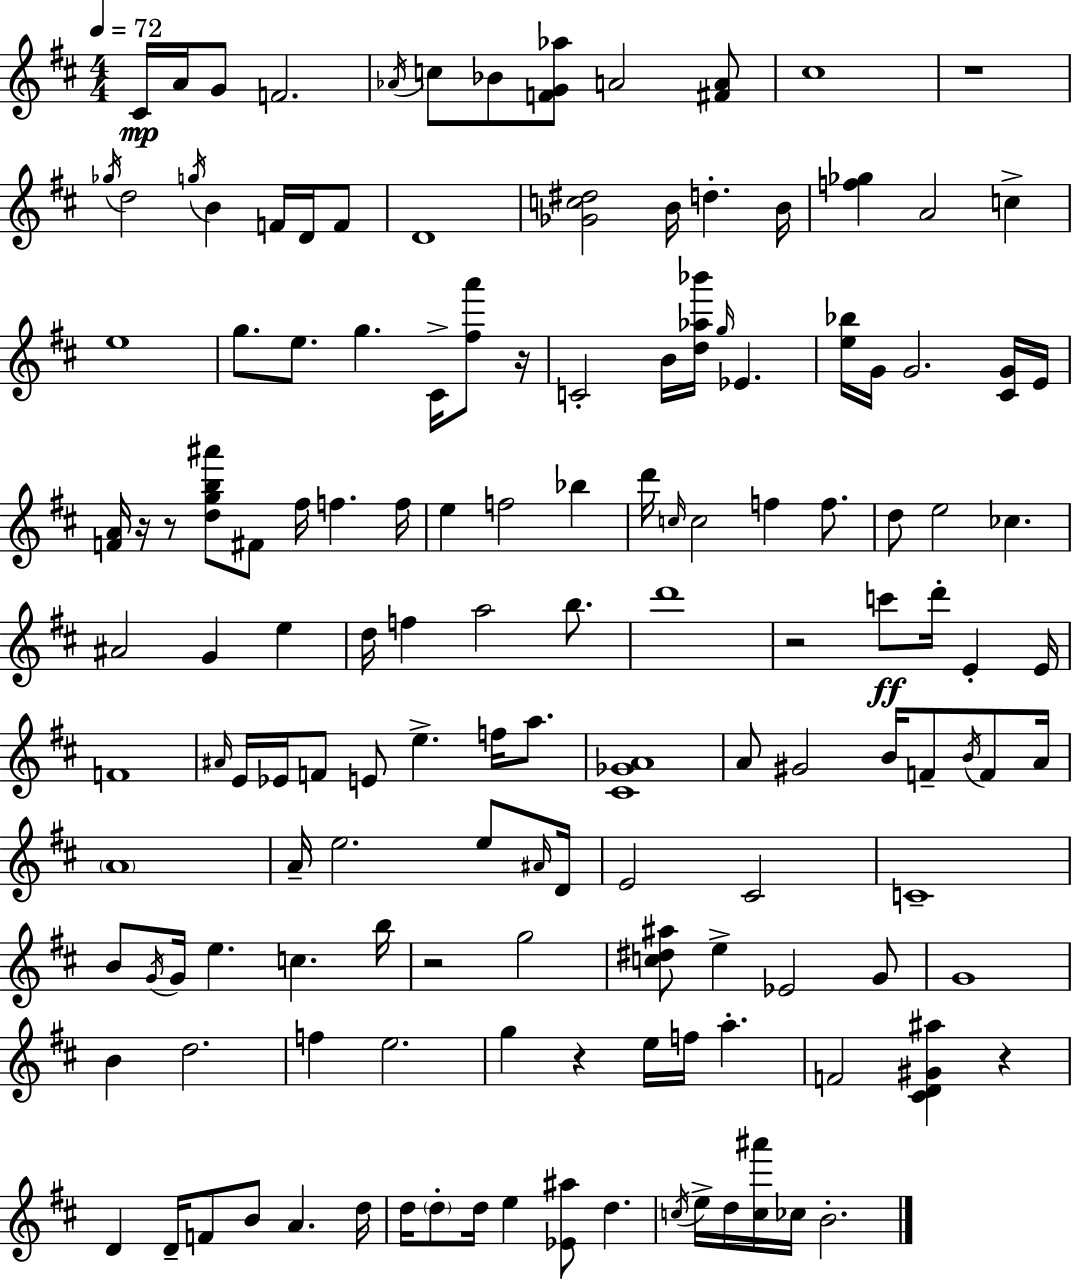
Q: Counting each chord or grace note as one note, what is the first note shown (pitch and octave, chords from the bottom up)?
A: C#4